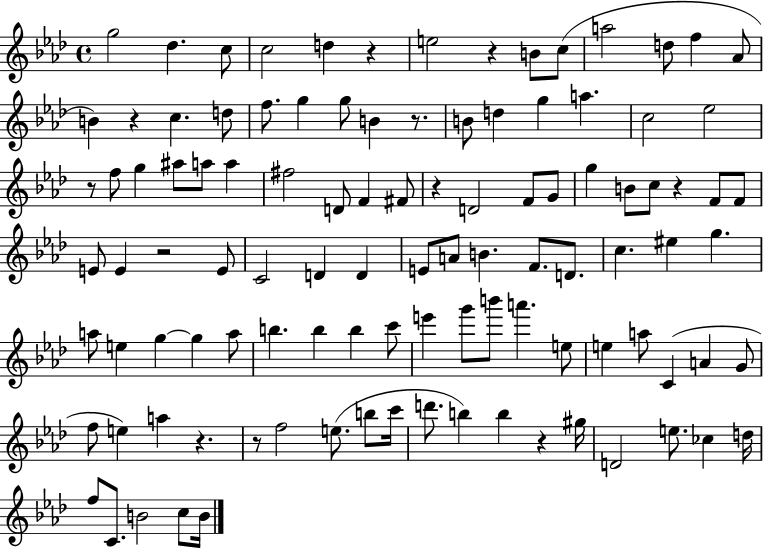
G5/h Db5/q. C5/e C5/h D5/q R/q E5/h R/q B4/e C5/e A5/h D5/e F5/q Ab4/e B4/q R/q C5/q. D5/e F5/e. G5/q G5/e B4/q R/e. B4/e D5/q G5/q A5/q. C5/h Eb5/h R/e F5/e G5/q A#5/e A5/e A5/q F#5/h D4/e F4/q F#4/e R/q D4/h F4/e G4/e G5/q B4/e C5/e R/q F4/e F4/e E4/e E4/q R/h E4/e C4/h D4/q D4/q E4/e A4/e B4/q. F4/e. D4/e. C5/q. E#5/q G5/q. A5/e E5/q G5/q G5/q A5/e B5/q. B5/q B5/q C6/e E6/q G6/e B6/e A6/q. E5/e E5/q A5/e C4/q A4/q G4/e F5/e E5/q A5/q R/q. R/e F5/h E5/e. B5/e C6/s D6/e. B5/q B5/q R/q G#5/s D4/h E5/e. Cb5/q D5/s F5/e C4/e. B4/h C5/e B4/s